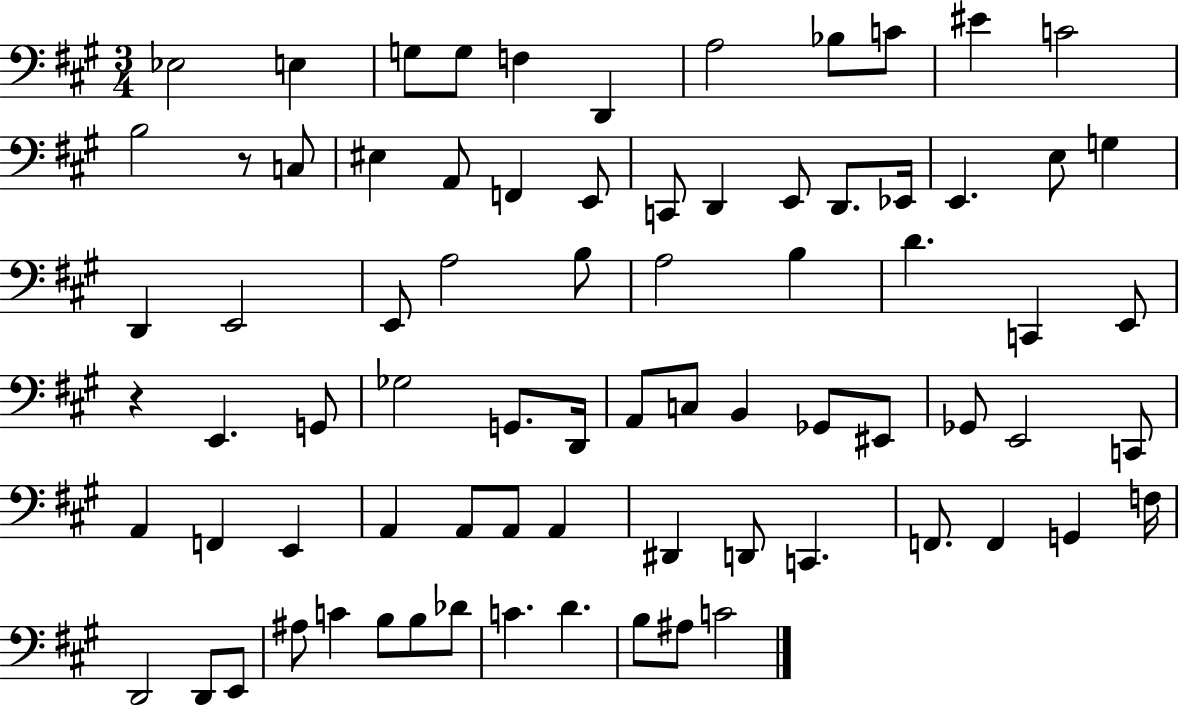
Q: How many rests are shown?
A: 2